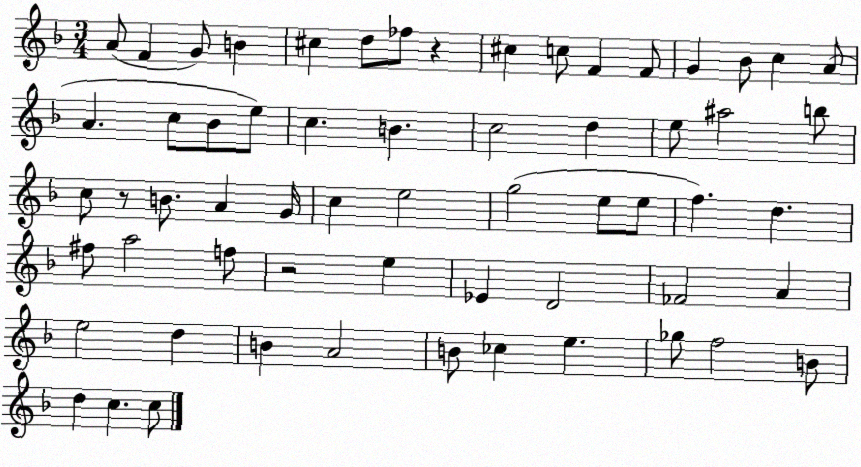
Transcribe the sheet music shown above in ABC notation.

X:1
T:
M:3/4
L:1/8
K:F
(A F2 G) =B2 | ^c2 d _f z2 | ^c2 =c F2 F | G2 B c2 (A |
A3 c B e) | c3 =B3 | c4 d2 | e ^a4 =b |
c z =B3/2 A2 G/2 | c2 e4 | (g4 e e | f3) d3 |
^f a4 =f | z4 e2 | _E2 D4 | _F4 A2 |
e4 d2 | =B2 A4 | =B _c2 e3 | _g f4 =B |
d2 c3 c |]